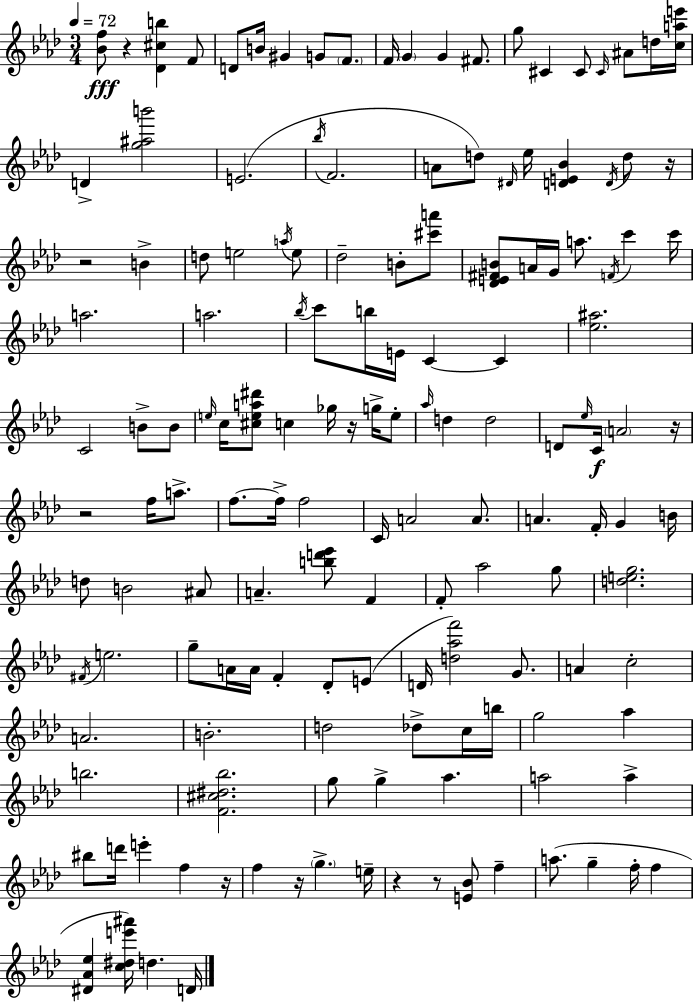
X:1
T:
M:3/4
L:1/8
Q:1/4=72
K:Ab
!fff![Bf] z2 [D^c=b]2 F | =D =B/2 ^G2 =G F3/2 | F/2 G2 G2 ^F3/2 | g ^C2 ^C {^C/2} ^A =d/2 [=c=a=e']/2 |
!accent!=D2 [g^a=b']4 | (=E6 | {/b/2} F6 | =A =d) {^D/2} e/2 [=D=EB]2 {/=D/2} =d z/2 |
z4 !accent!=B2 | =d =e4 {/=a/2} =e | !tenuto!d4 .=B [^c'=a'] | [D=E^F=B] =A/2 G/2 =a3/2 {/=F/2} c'2 c'/2 |
=a6 | =a6 | {/b/2} c' =b/2 =E/2 C2- C2 | [e^a]6 |
C4 !accent!=B =B | {=e/2} c/2 [^c=e=a^d'] =c2 _g/2 z/2 !accent!=g/2 .=e | {a/2} =d2 =d4 | =D {e/2} !f!C/2 =A4 z/2 |
z4 f/2 !accent!=a3/2 | f3/2- !accent!f/2 f4 | C/2 =A4 =A3/2 | =A3 .F/2 G2 =B/2 |
=d =B4 ^A | !tenuto!=A3 [=b=d'e'] F2 | .F a4 g | [=d=eg]6 |
{/^F/2} =e6 | !tenuto!g =A/2 =A/2 .F2 .D (=E | =D/2 [=daf']4) G3/2 | =A2 .c4 |
=A6 | .=B6 | =d4 !accent!_d c/2 =b/2 | g4 a2 |
=b6 | [F^c^db]6 | g !accent!g2 a3 | =a4 !accent!=a2 |
^b =d'/2 .=e'2 f2 z/2 | f2 z/2 !accent!g3 !tenuto!=e/2 | z2 z [=EB] !tenuto!f2 | (=a3/2 !tenuto!g2 .f/2 f2 |
[^DAe]2 [c^d=e'^a']/2) =d3 =D/2 |]